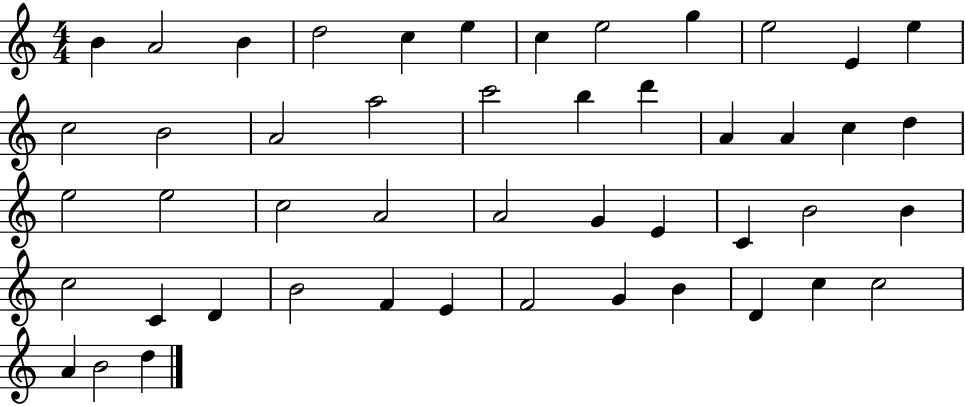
X:1
T:
M:4/4
L:1/8
K:C
B2 A4 B2 | d4 c2 e2 | c2 e4 g2 | e4 E2 e2 |
c4 B4 | A4 a4 | c'4 b2 d'2 | A2 A2 c2 d2 |
e4 e4 | c4 A4 | A4 G2 E2 | C2 B4 B2 |
c4 C2 D2 | B4 F2 E2 | F4 G2 B2 | D2 c2 c4 |
A2 B4 d2 |]